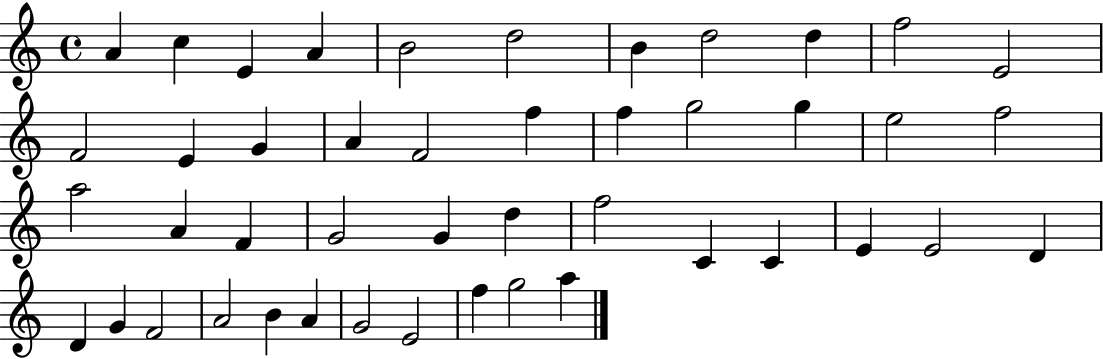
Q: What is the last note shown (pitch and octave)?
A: A5